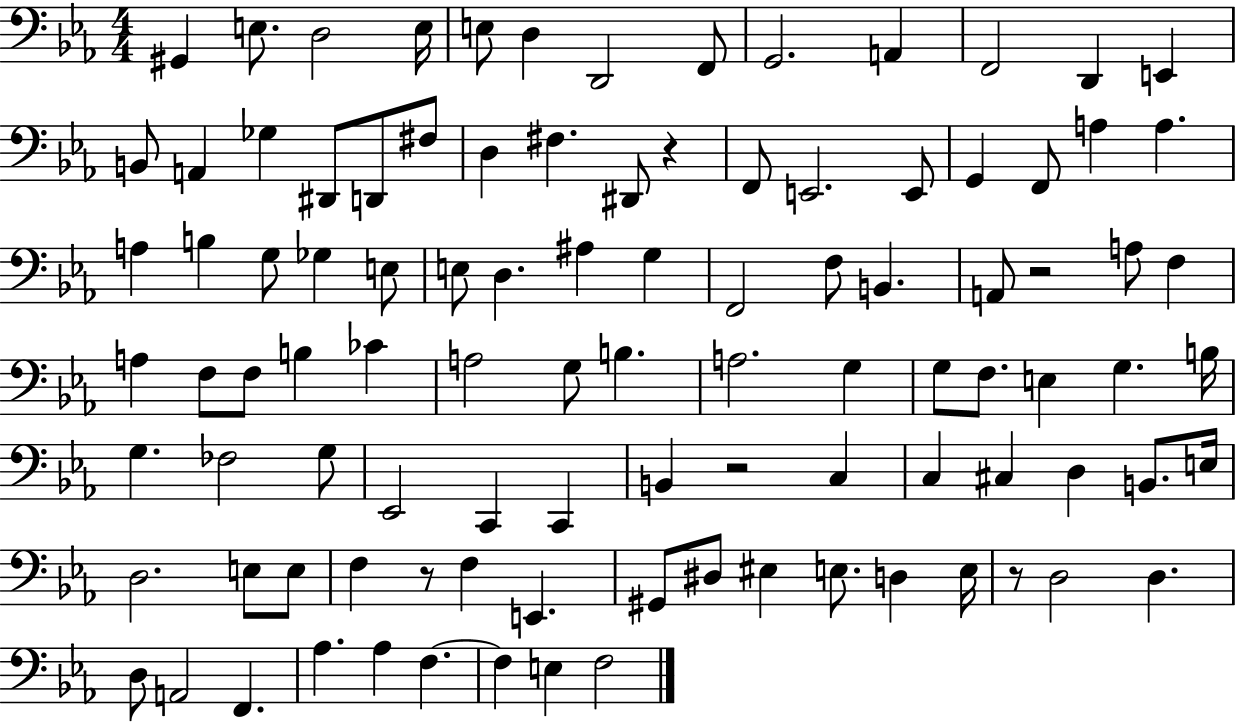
X:1
T:
M:4/4
L:1/8
K:Eb clef=bass
^G,,2 =E,3/2 D,4 =E,/2 | =E, D,2 D,,4 F,, | G,,6 =A,,2 | F,,4 D,,2 =E,,2 |
=B,, =A,,2 _G,2 ^D,, =D,, ^F, | D,2 ^F,3 ^D,, z2 | F,, =E,,6 =E,, | G,,2 F,, =A,2 =A,3 |
=A,2 =B,2 G, _G,2 =E, | =E, D,3 ^A,2 G,2 | F,,4 F, =B,,3 | =A,, z4 =A, F,2 |
=A,2 F, F, =B,2 _C2 | =A,4 G, =B,3 | =A,6 G,2 | G, F,3/2 =E,2 G,3 =B,/2 |
G,3 _F,4 G, | E,,4 C,,2 C,,2 | =B,,2 z4 C,2 | C,2 ^C,2 D,2 =B,,3/2 =E,/2 |
D,6 =E, =E, | F,2 z F,2 =E,,3 | ^G,, ^D, ^E,2 =E,3/2 =D,2 =E,/2 | z D,4 D,3 |
D, =A,,4 F,,3 | A,3 A,2 F,3- | F,2 =E,2 F,4 |]